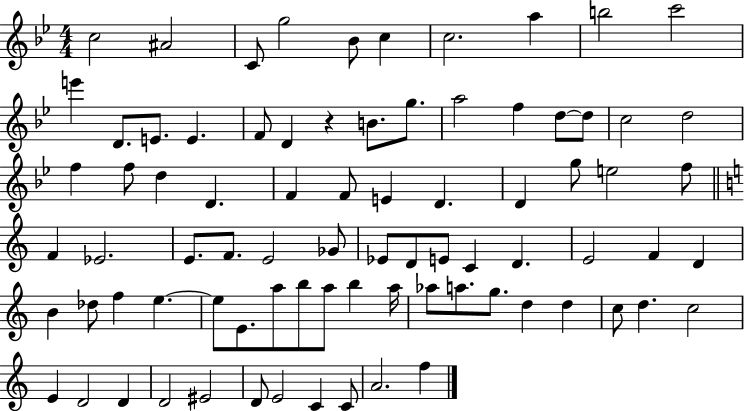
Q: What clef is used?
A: treble